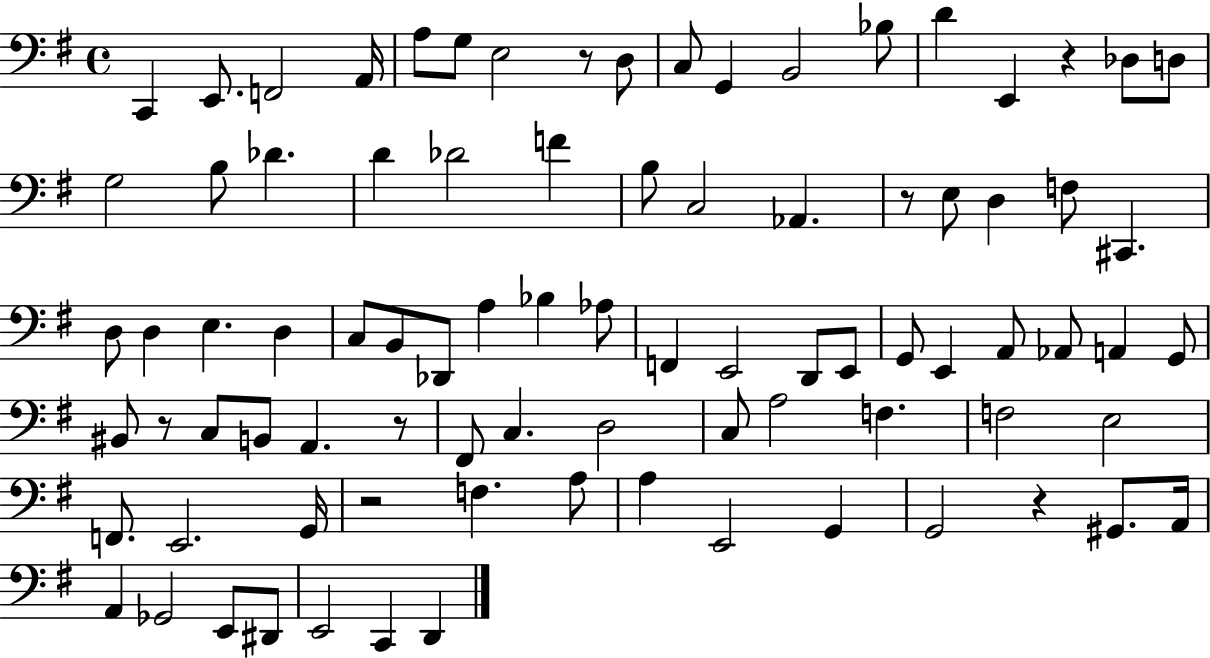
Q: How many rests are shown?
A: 7